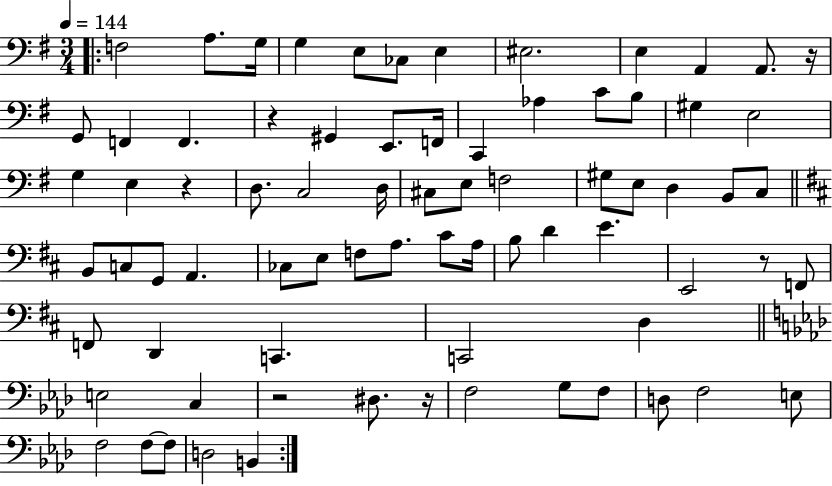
{
  \clef bass
  \numericTimeSignature
  \time 3/4
  \key g \major
  \tempo 4 = 144
  \repeat volta 2 { \bar ".|:" f2 a8. g16 | g4 e8 ces8 e4 | eis2. | e4 a,4 a,8. r16 | \break g,8 f,4 f,4. | r4 gis,4 e,8. f,16 | c,4 aes4 c'8 b8 | gis4 e2 | \break g4 e4 r4 | d8. c2 d16 | cis8 e8 f2 | gis8 e8 d4 b,8 c8 | \break \bar "||" \break \key d \major b,8 c8 g,8 a,4. | ces8 e8 f8 a8. cis'8 a16 | b8 d'4 e'4. | e,2 r8 f,8 | \break f,8 d,4 c,4. | c,2 d4 | \bar "||" \break \key aes \major e2 c4 | r2 dis8. r16 | f2 g8 f8 | d8 f2 e8 | \break f2 f8~ f8 | d2 b,4 | }
}